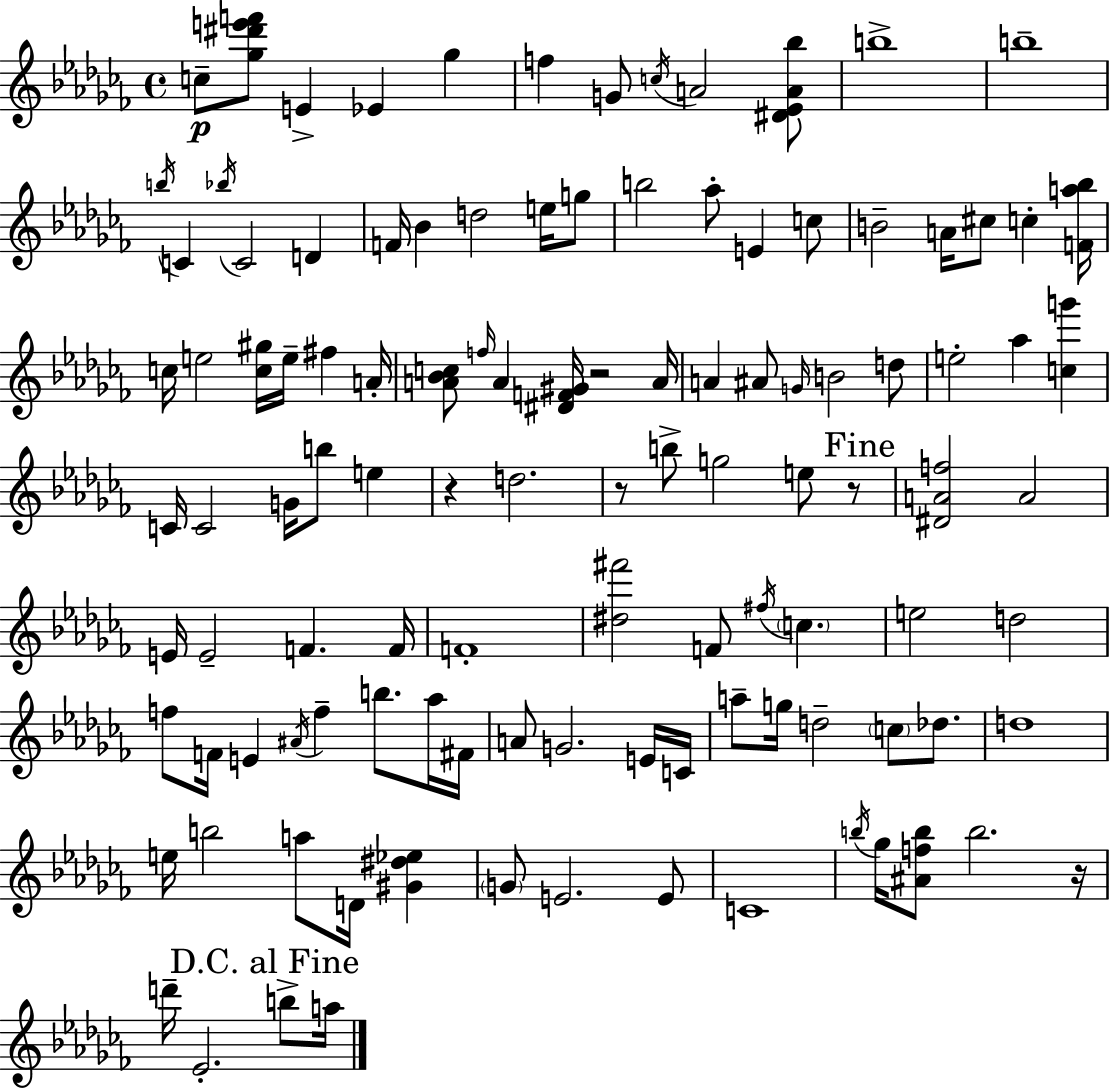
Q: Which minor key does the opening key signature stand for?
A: Ab minor